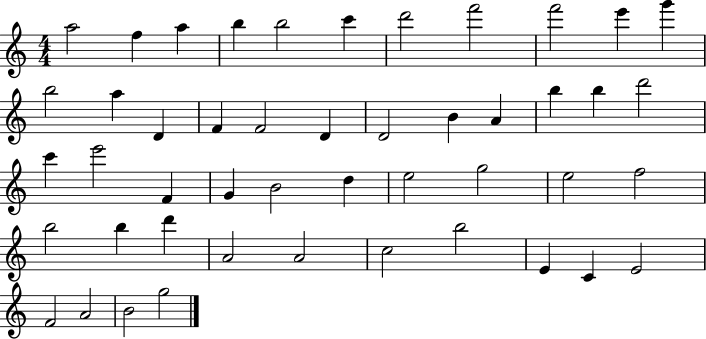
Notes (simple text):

A5/h F5/q A5/q B5/q B5/h C6/q D6/h F6/h F6/h E6/q G6/q B5/h A5/q D4/q F4/q F4/h D4/q D4/h B4/q A4/q B5/q B5/q D6/h C6/q E6/h F4/q G4/q B4/h D5/q E5/h G5/h E5/h F5/h B5/h B5/q D6/q A4/h A4/h C5/h B5/h E4/q C4/q E4/h F4/h A4/h B4/h G5/h